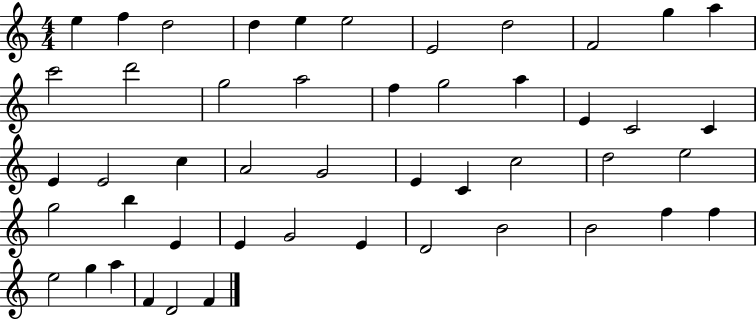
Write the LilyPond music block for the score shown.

{
  \clef treble
  \numericTimeSignature
  \time 4/4
  \key c \major
  e''4 f''4 d''2 | d''4 e''4 e''2 | e'2 d''2 | f'2 g''4 a''4 | \break c'''2 d'''2 | g''2 a''2 | f''4 g''2 a''4 | e'4 c'2 c'4 | \break e'4 e'2 c''4 | a'2 g'2 | e'4 c'4 c''2 | d''2 e''2 | \break g''2 b''4 e'4 | e'4 g'2 e'4 | d'2 b'2 | b'2 f''4 f''4 | \break e''2 g''4 a''4 | f'4 d'2 f'4 | \bar "|."
}